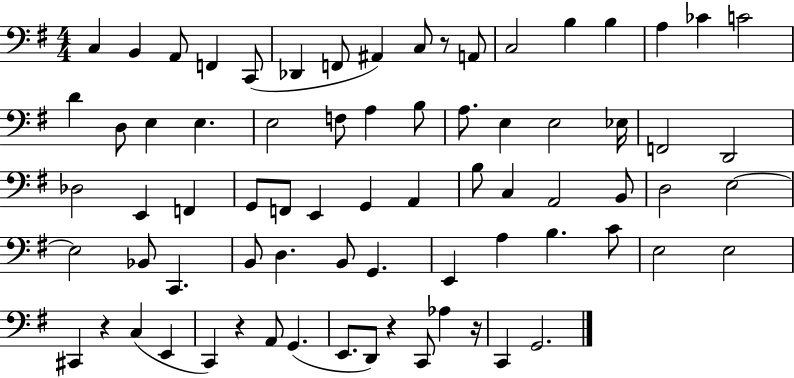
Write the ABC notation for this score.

X:1
T:
M:4/4
L:1/8
K:G clef=bass
C,2 B,,2 A,, =F,,2 (C,, | _D,,2 =F,, ^A,,2) C, z =A,, | C,4 B,2 B,2 | A,2 _C2 =C4 |
D2 D, E,2 E,3 | E,4 =F, A,2 B, | A,3/2 E,2 E,4 _E,/2 | =F,,4 D,,4 |
_D,4 E,,2 =F,,2 | G,, =F,, E,,2 G,,2 A,,2 | B, C,2 A,,4 B,, | D,4 E,4- |
E,4 _B,, C,,3 | B,, D,3 B,, G,,3 | E,,2 A,2 B,3 C | E,4 E,4 |
^C,,2 z2 (=C,2 E,,2 | C,,2) z2 A,, (G,,3 | E,,3/2 D,,) z2 C,, _A,2 z/2 | C,,2 G,,6 |]